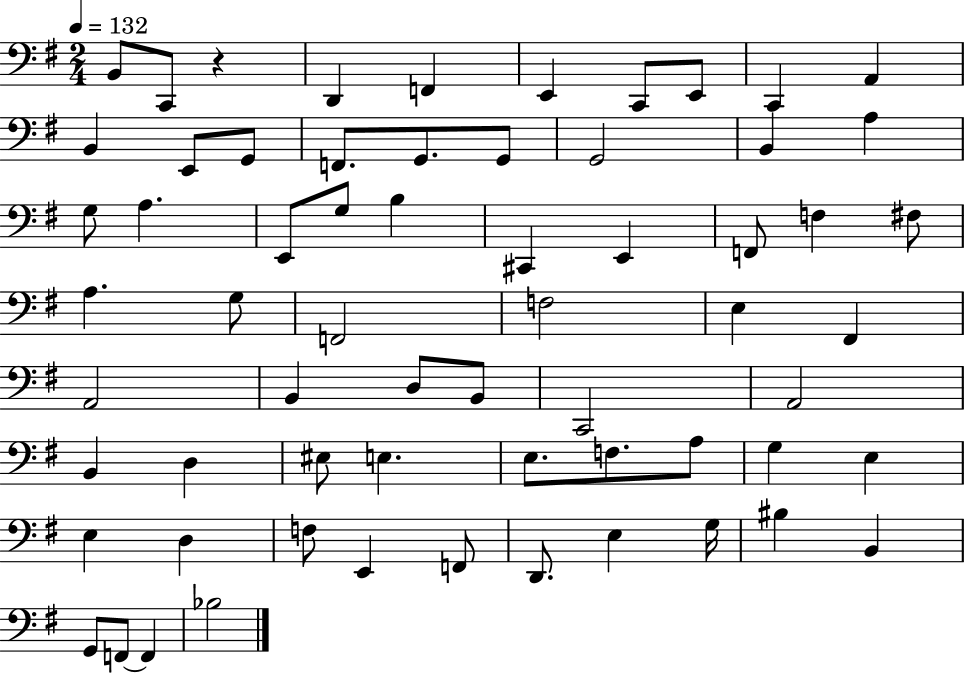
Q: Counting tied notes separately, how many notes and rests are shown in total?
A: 64